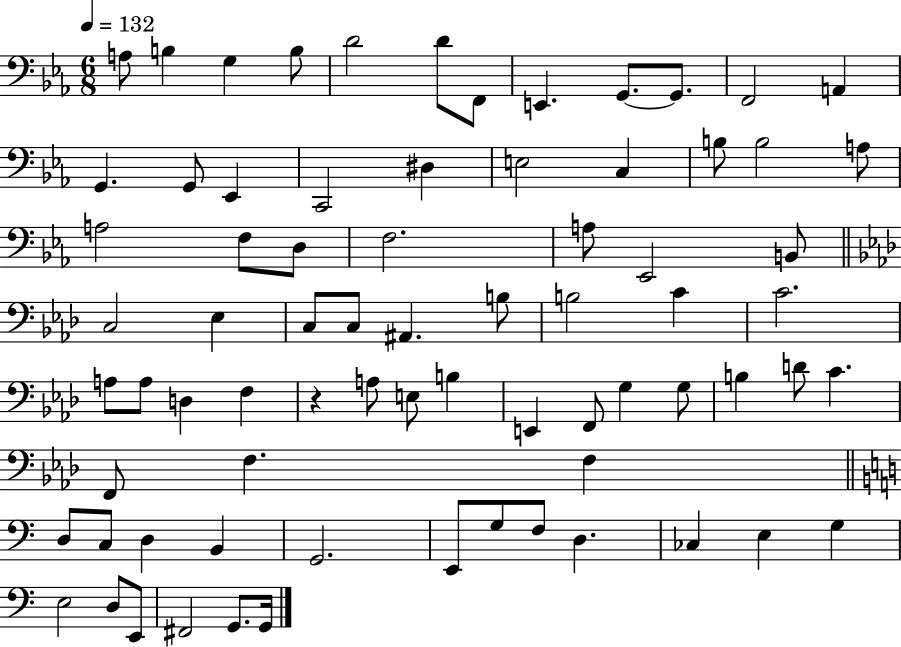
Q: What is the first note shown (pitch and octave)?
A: A3